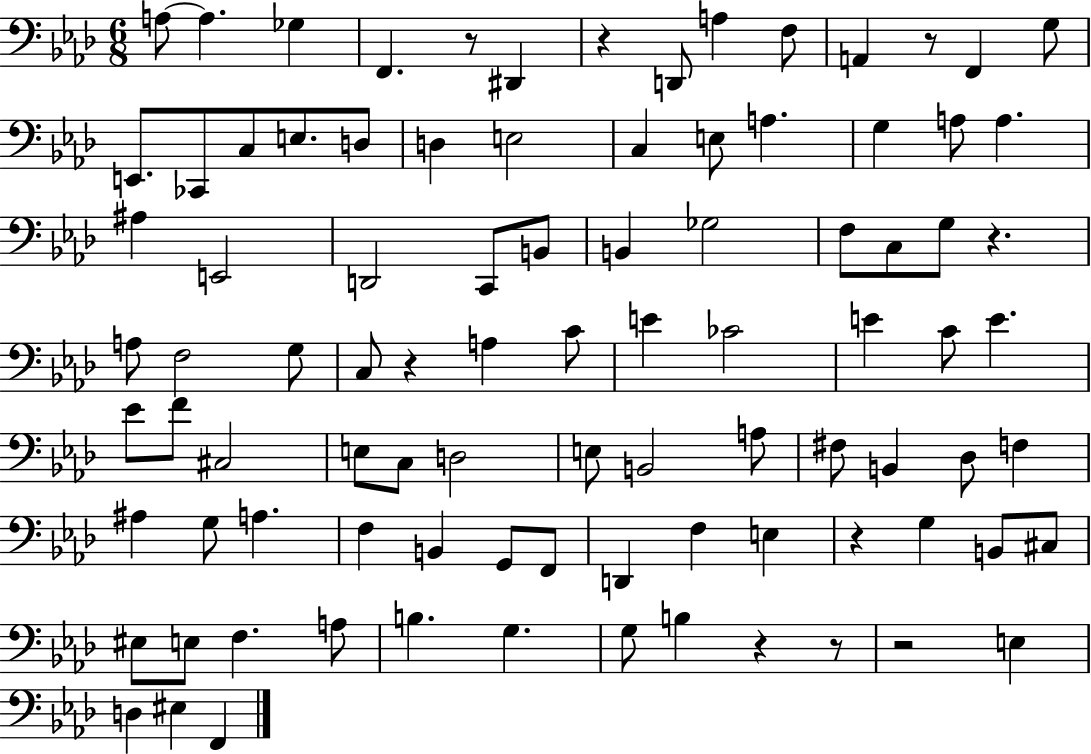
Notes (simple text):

A3/e A3/q. Gb3/q F2/q. R/e D#2/q R/q D2/e A3/q F3/e A2/q R/e F2/q G3/e E2/e. Cb2/e C3/e E3/e. D3/e D3/q E3/h C3/q E3/e A3/q. G3/q A3/e A3/q. A#3/q E2/h D2/h C2/e B2/e B2/q Gb3/h F3/e C3/e G3/e R/q. A3/e F3/h G3/e C3/e R/q A3/q C4/e E4/q Cb4/h E4/q C4/e E4/q. Eb4/e F4/e C#3/h E3/e C3/e D3/h E3/e B2/h A3/e F#3/e B2/q Db3/e F3/q A#3/q G3/e A3/q. F3/q B2/q G2/e F2/e D2/q F3/q E3/q R/q G3/q B2/e C#3/e E#3/e E3/e F3/q. A3/e B3/q. G3/q. G3/e B3/q R/q R/e R/h E3/q D3/q E#3/q F2/q